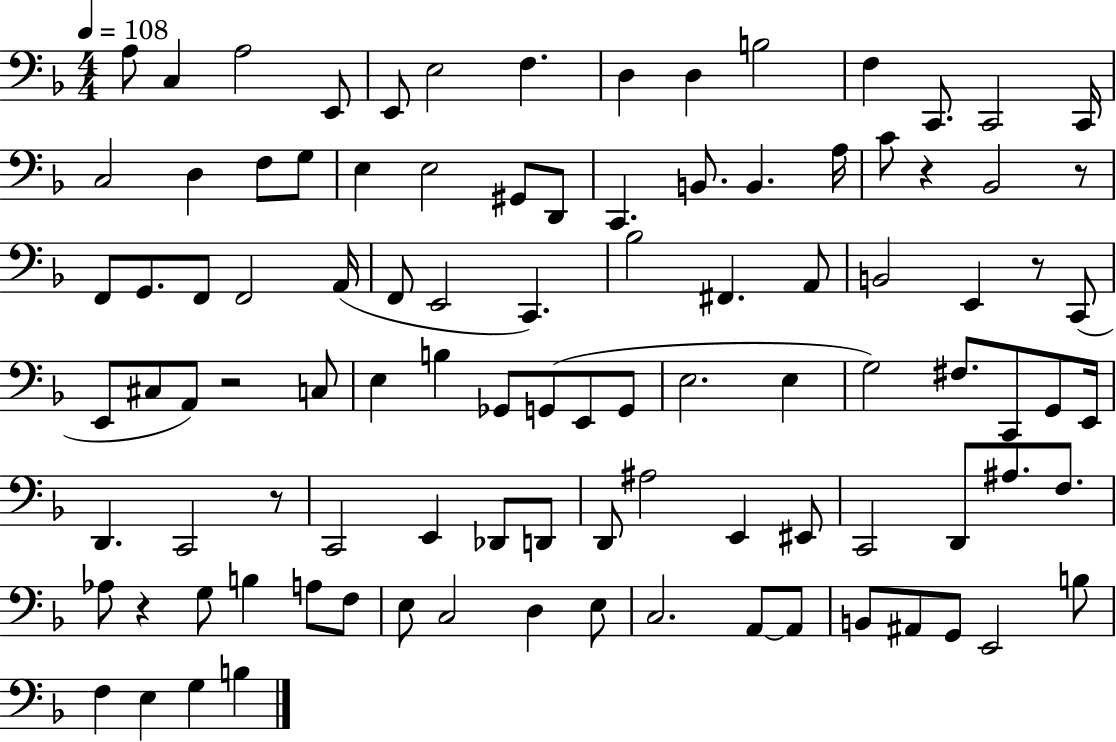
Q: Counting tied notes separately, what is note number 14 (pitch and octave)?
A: C2